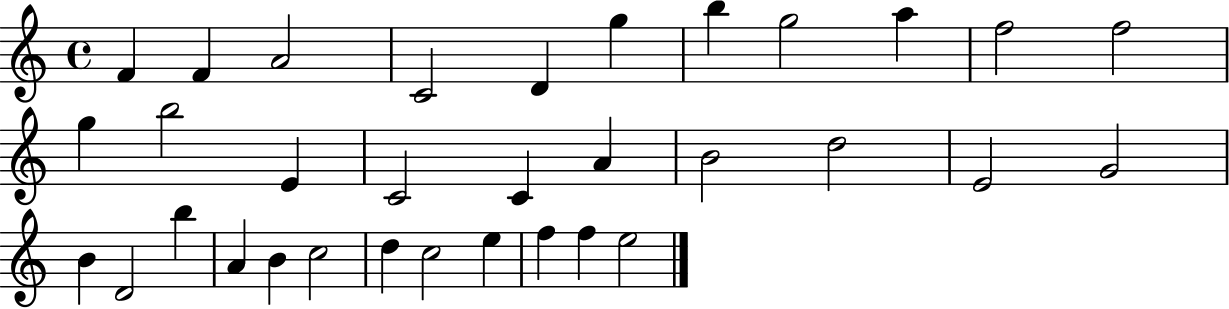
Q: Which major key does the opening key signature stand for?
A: C major